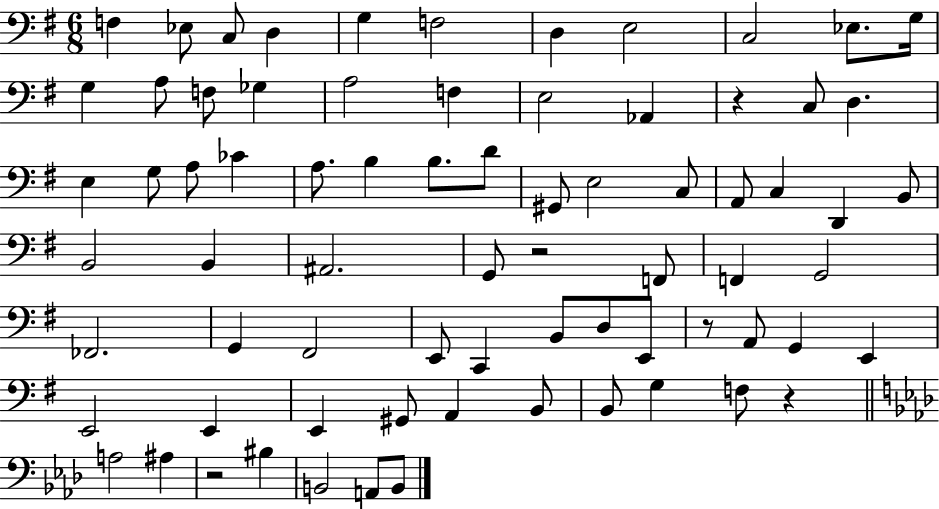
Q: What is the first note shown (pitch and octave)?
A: F3